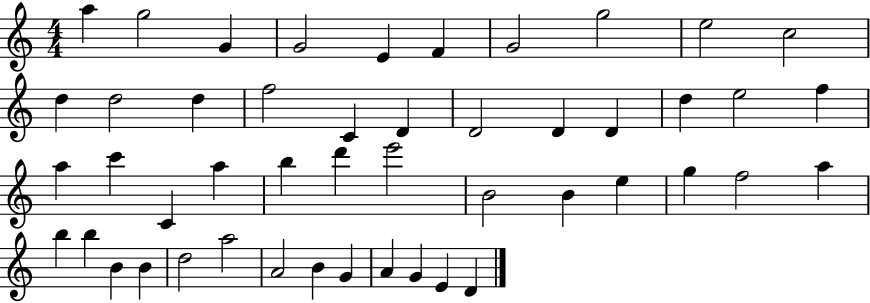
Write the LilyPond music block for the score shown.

{
  \clef treble
  \numericTimeSignature
  \time 4/4
  \key c \major
  a''4 g''2 g'4 | g'2 e'4 f'4 | g'2 g''2 | e''2 c''2 | \break d''4 d''2 d''4 | f''2 c'4 d'4 | d'2 d'4 d'4 | d''4 e''2 f''4 | \break a''4 c'''4 c'4 a''4 | b''4 d'''4 e'''2 | b'2 b'4 e''4 | g''4 f''2 a''4 | \break b''4 b''4 b'4 b'4 | d''2 a''2 | a'2 b'4 g'4 | a'4 g'4 e'4 d'4 | \break \bar "|."
}